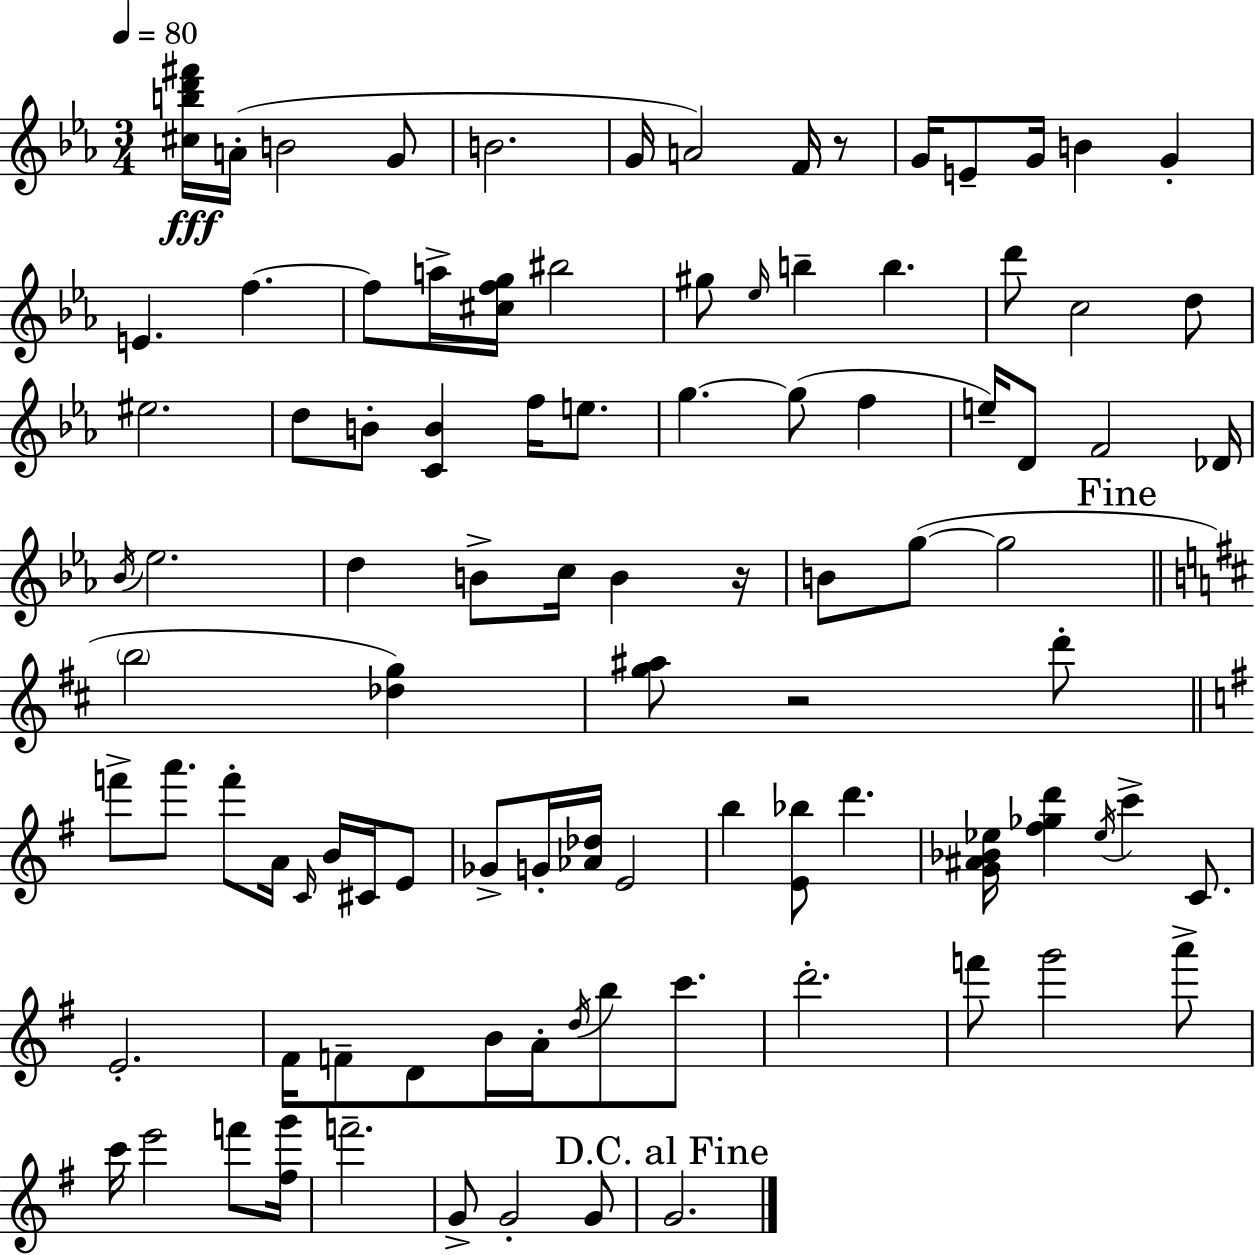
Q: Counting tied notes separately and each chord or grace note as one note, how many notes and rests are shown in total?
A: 97